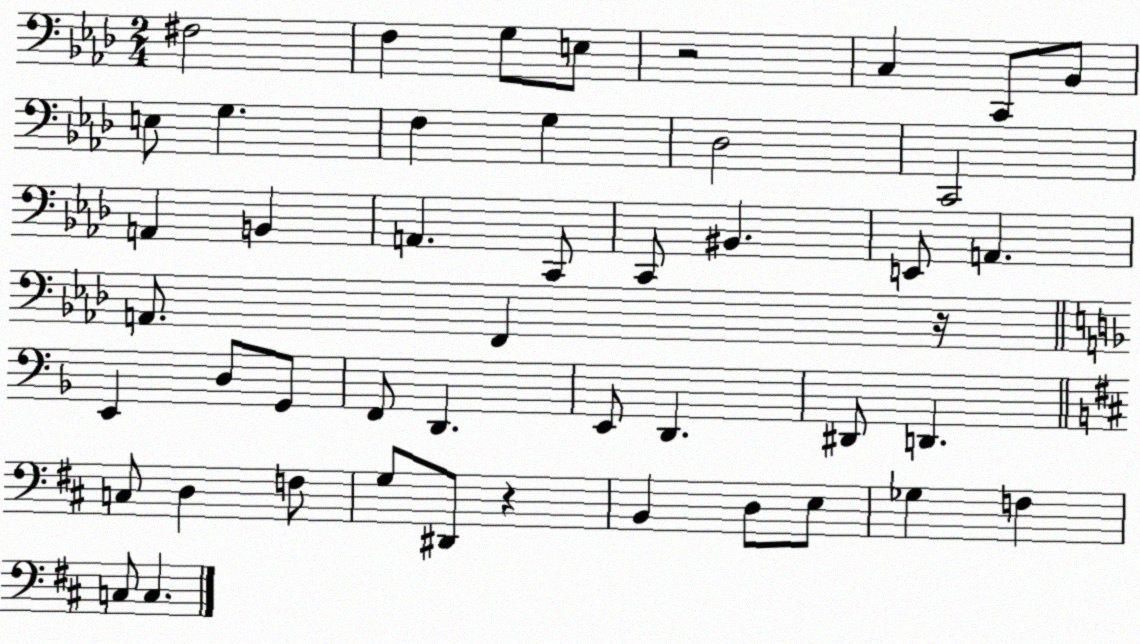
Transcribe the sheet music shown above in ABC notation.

X:1
T:
M:2/4
L:1/8
K:Ab clef=bass
^F,4 | F,2 G, =E, | z4 | C,2 C,, B,, |
=E, G,3 | F,2 G,2 | D,4 | C,,4 |
=A,,2 =B,,2 | =A,,3 C,, | C,, ^B,,3 | =E,, =A,,3 |
=A,,3/2 F,,2 z/2 ||
K:Dm clef=bass
E,,2 D, G,, | F,, D,,3 | E,, D,,3 | ^D,, =D,,3 ||
K:Bm clef=bass
=C, D,2 =F, | G, ^D,, z2 | B,,2 D, E, | _G,2 =F,2 |
=C, =C,3 |]